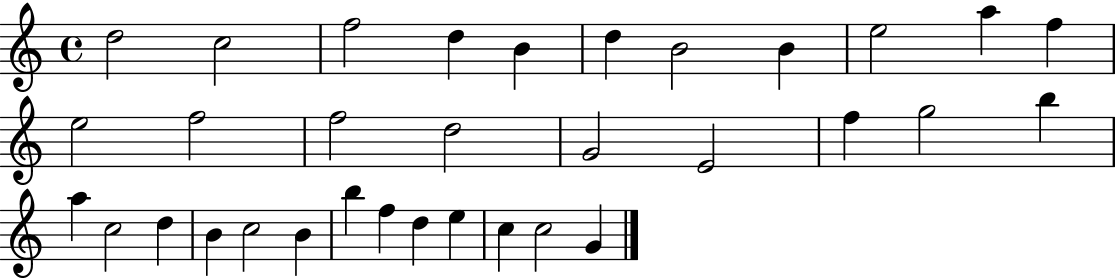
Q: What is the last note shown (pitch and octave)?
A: G4